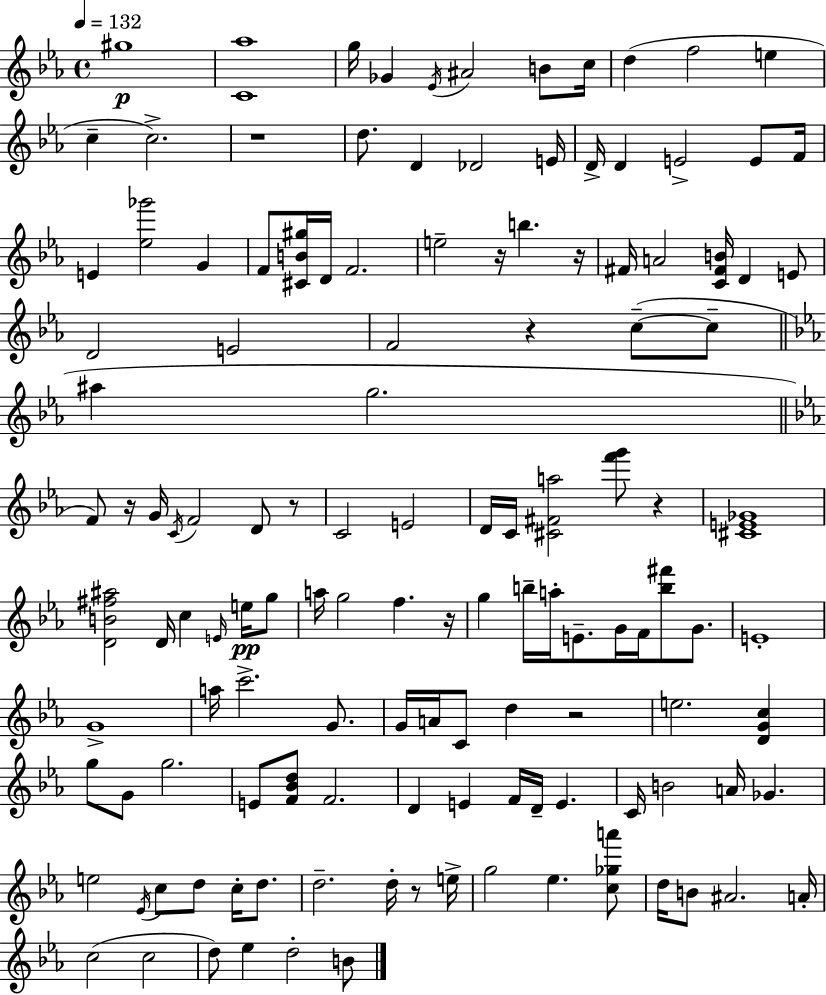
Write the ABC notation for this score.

X:1
T:
M:C
L:1/8
Q:1/4=132
K:Cm
!p!^g8 | [Ca]8 | g/2 _G2 {/E/2} ^A4 =B c/2 | (d2 f4 =e2 |
!tenuto!c2 !accent!c6) | z8 | d3/2 D2 _D4 =E/2 | !accent!D/2 D2 !accent!=E4 =E F/2 |
=E2 [_e_g']4 =G2 | F [^C=B^g]/2 D/2 F6 | !tenuto!=e4 z/2 =b3 z/2 | ^F/2 =A4 [C^F=B]/2 D2 =E |
D4 =E4 | F4 z2 (!tenuto!c- !tenuto!c ||
K:Eb
^a2 g6 ||
K:Cm
F) z/2 G/2 {/C/2} F4 D z | C4 =E4 | D/2 C/2 [^C^F=a]4 [=f'g'] z2 | [^C=E_G]8 |
[D=B^f^a]4 D/2 c2 {=E/2} !pp!=e/2 g | =a/2 g4 f3 z/2 | g2 !tenuto!=b/2 .=a/2 !tenuto!=E3/2 G/2 F/2 [=b^f'] G3/2 | .=E8 |
!accent!G8 | =a/2 !accent!c'6 G3/2 | G/2 =A/2 C d2 z4 | =e6 [DGc]2 |
g G g6 | =E [FBd] F6 | D2 =E2 F/2 !tenuto!D/2 =E3 | C/2 =B4 =A/2 _G3 |
=e4 {/_E/2} c d .c/2 d3/2 | !tenuto!d6 .d/2 z !accent!=e/2 | g4 e3 [c_g=a'] | d/2 =B ^A6 .=A/2 |
(c4 c4 | d) e2 .d4 =B |]